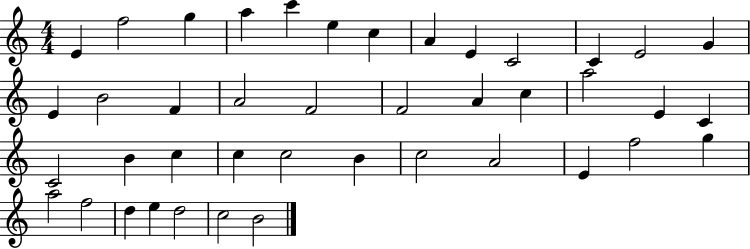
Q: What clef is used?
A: treble